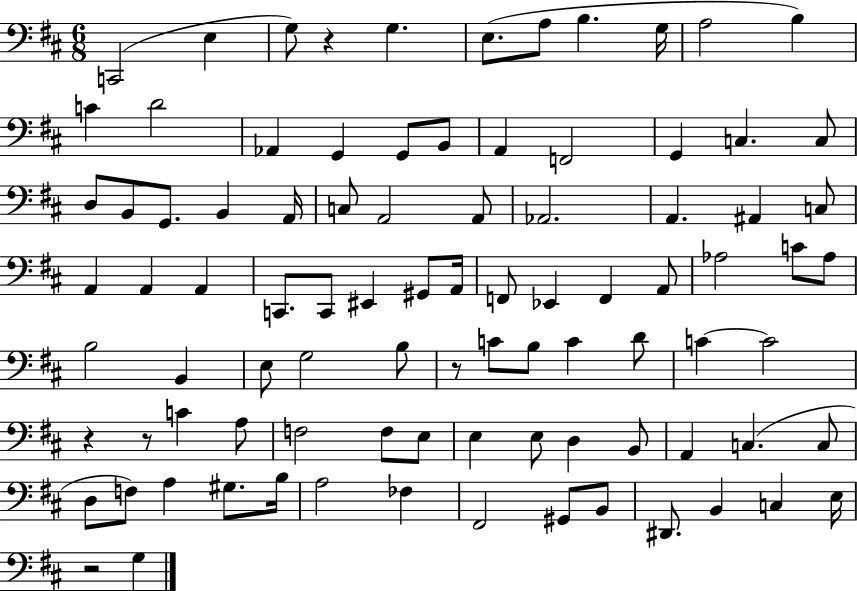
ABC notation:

X:1
T:
M:6/8
L:1/8
K:D clef=bass
(=C,,4 E,2 | G,) z2 G,3 | (E,3/2 A, B,3 G,/2 | A,4 B,2) |
=C2 D4 | _A,,2 G,,2 G,, B,, | A,,2 =F,,4 | G,,2 =C,3 =C, |
D, B,, G,,3/2 B,,2 A,,/2 | =C, A,,4 A,, | _A,,6 | A,,3 ^A,,2 =C, |
A,,2 A,,2 A,,2 | =C,,3/2 =C,, ^E,,2 ^G,, A,,/2 | =F,, _E,,2 =F,,2 A,, | _A,4 =C _A, |
B,4 B,,2 | E, G,4 B, | z =C B, =C2 D | =C2- =C4 |
z2 z =C2 A, | =F,4 =F, E, | E,2 E, D,2 B,, | A,,2 (=C,3 =C, |
D, =F,) A,2 ^G,3/2 B,/2 | A,4 _F,2 | F,,4 ^G,, B,, | ^D,,3/2 B,,2 =C,2 E,/2 |
z4 G,2 |]